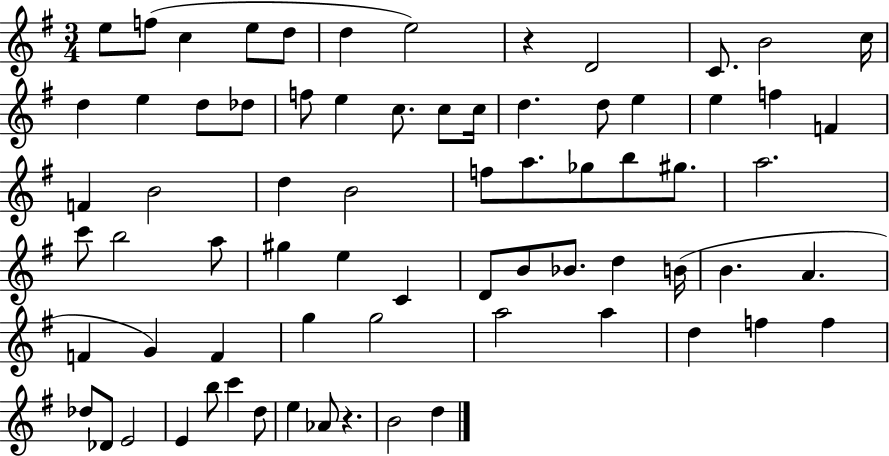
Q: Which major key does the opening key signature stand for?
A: G major